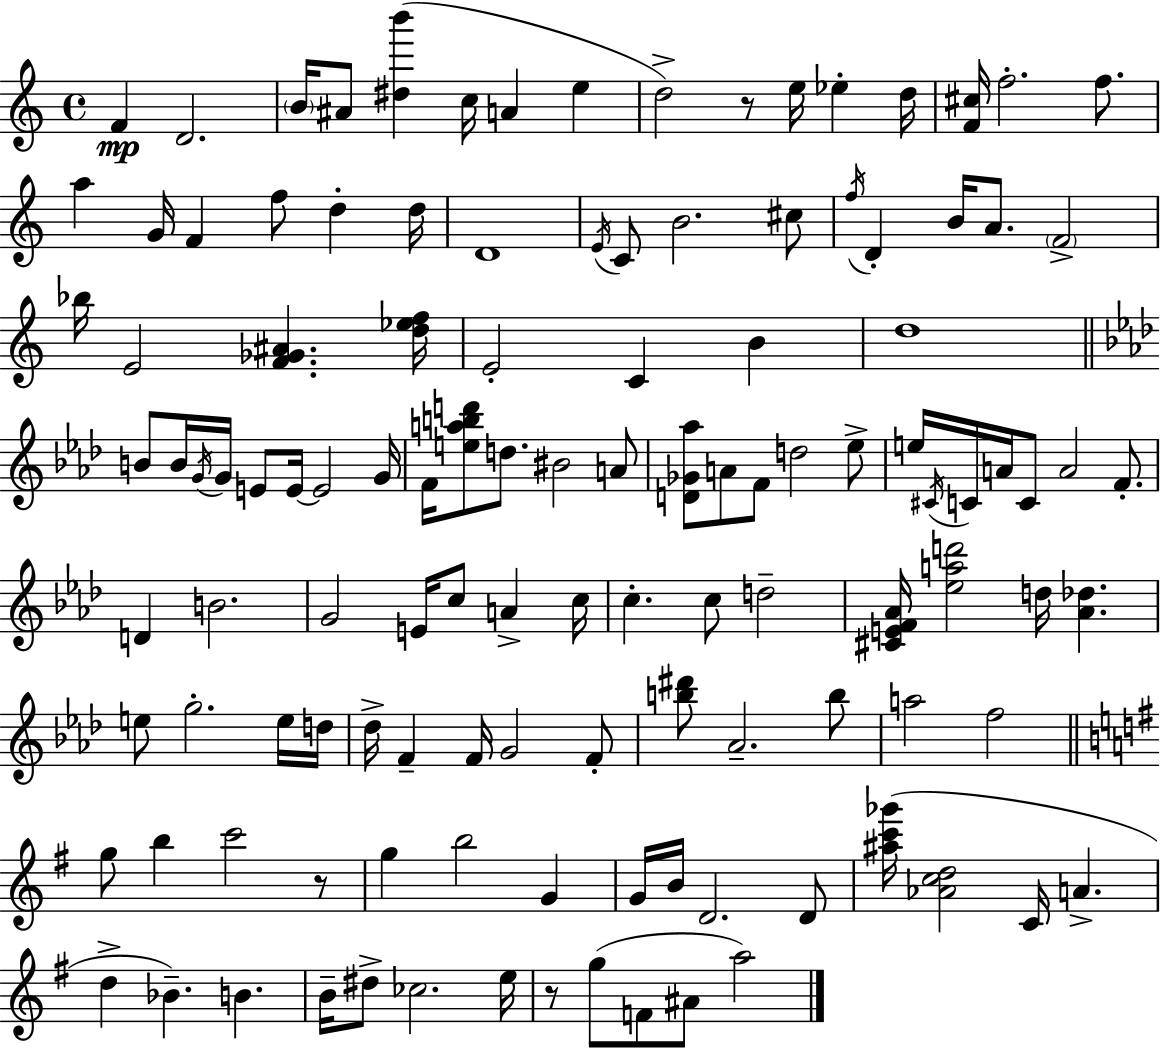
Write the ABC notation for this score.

X:1
T:
M:C
L:1/8
K:Am
!mp!F2 D6 | B/2 ^A ([^db']2 c/2 =A2 e2 | !accent!d4) z e/2 ._e2 d/2 | [F^c]/2 .f6 f3/2 |
a2 G/2 F2 f .d2 d/2 | D8 | {/E/2} C B6 ^c | {/f/2} .D2 B/2 A3/2 !accent!F4 |
_b/2 E4 [F_G^A]3 [d_ef]/2 | .E4 C2 B2 | d8 ||
K:Ab
=B =B/2 {/G/2} G/2 =E =E/2- =E4 G/2 | F/2 [=e=a=b=d'] =d3/2 ^B4 =A | [=D_Ga] =A F =d4 !accent!e | =e/2 {/^C/2} =C/2 =A/2 =C =A4 .F3/2 |
=D2 =B6 | G4 =E/2 c !accent!=A2 c/2 | .c3 c !tenuto!=d4 | [^C=EFA]/2 [_e=a=d']4 =d/2 [_A_d]3 |
=e .g6 =e/2 =d/2 | !accent!d/2 !tenuto!F2 F/2 G4 .F | [=b^d'] !tenuto!A6 =b | =a4 f4 ||
K:G
g b2 c'4 z | g2 b4 G2 | G/2 B/2 D6 D | ([^ac'_g']/2 [_Acd]4 C/2 !accent!=A3 |
!accent!d2 !tenuto!_B3) =B3 | !tenuto!B/2 !accent!^d _c6 e/2 | z (g =F ^A =a4) |]